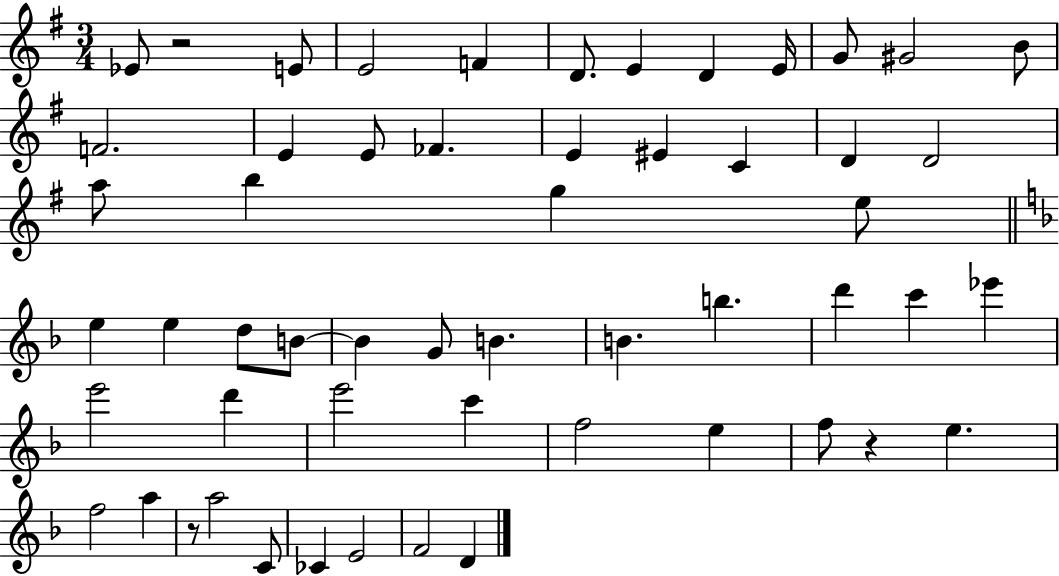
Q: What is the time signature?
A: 3/4